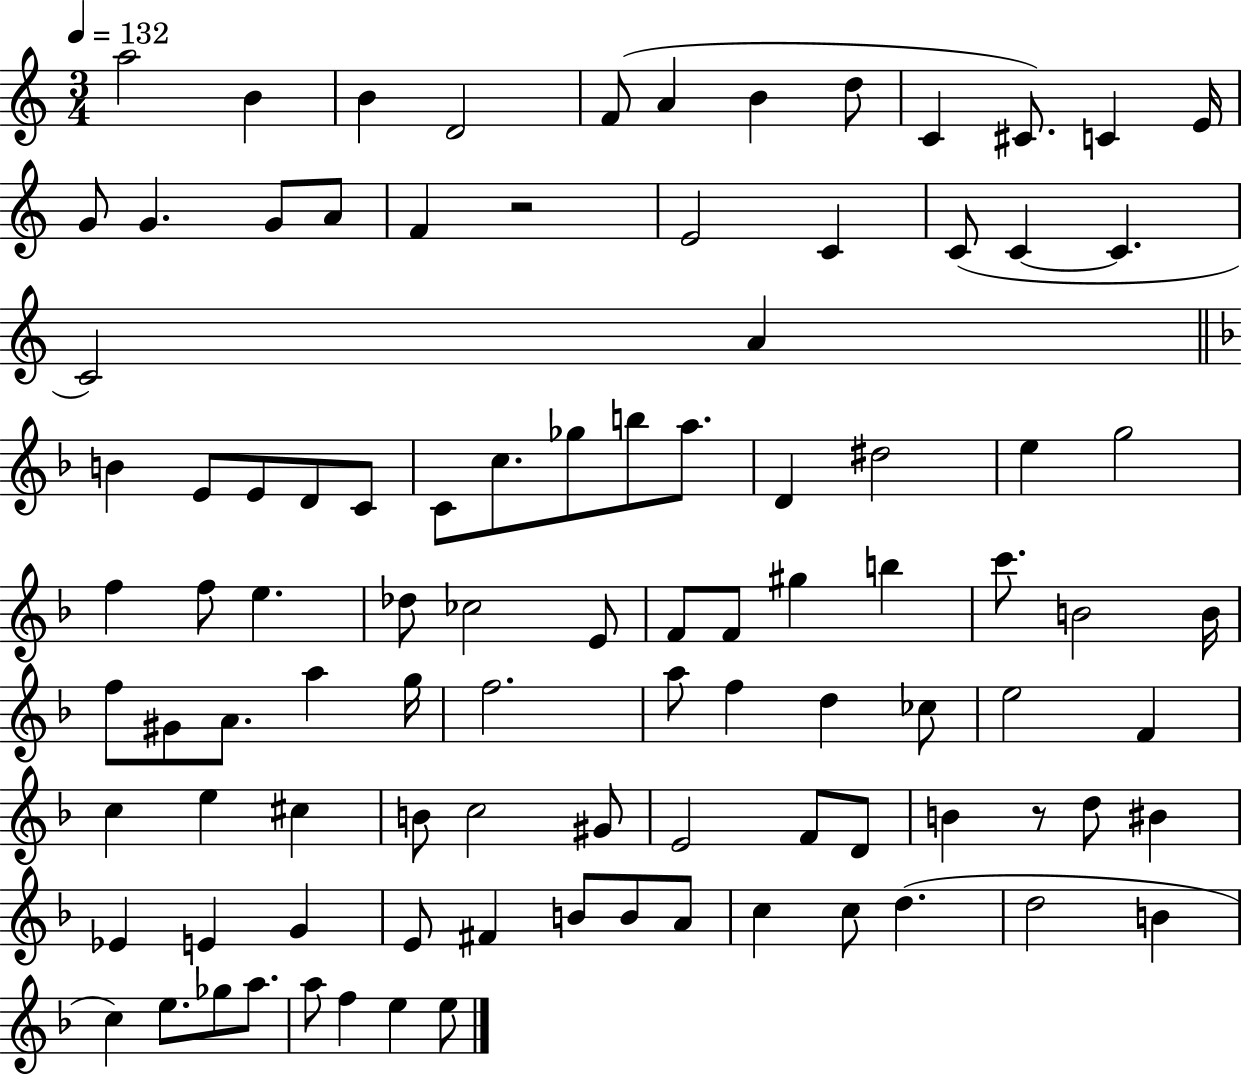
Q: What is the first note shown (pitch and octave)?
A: A5